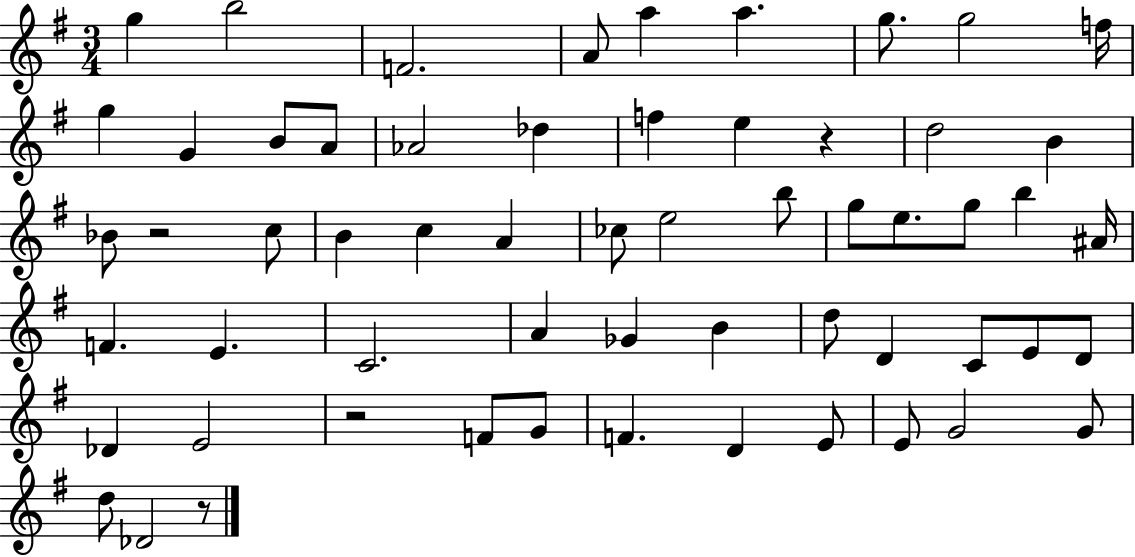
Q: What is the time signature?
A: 3/4